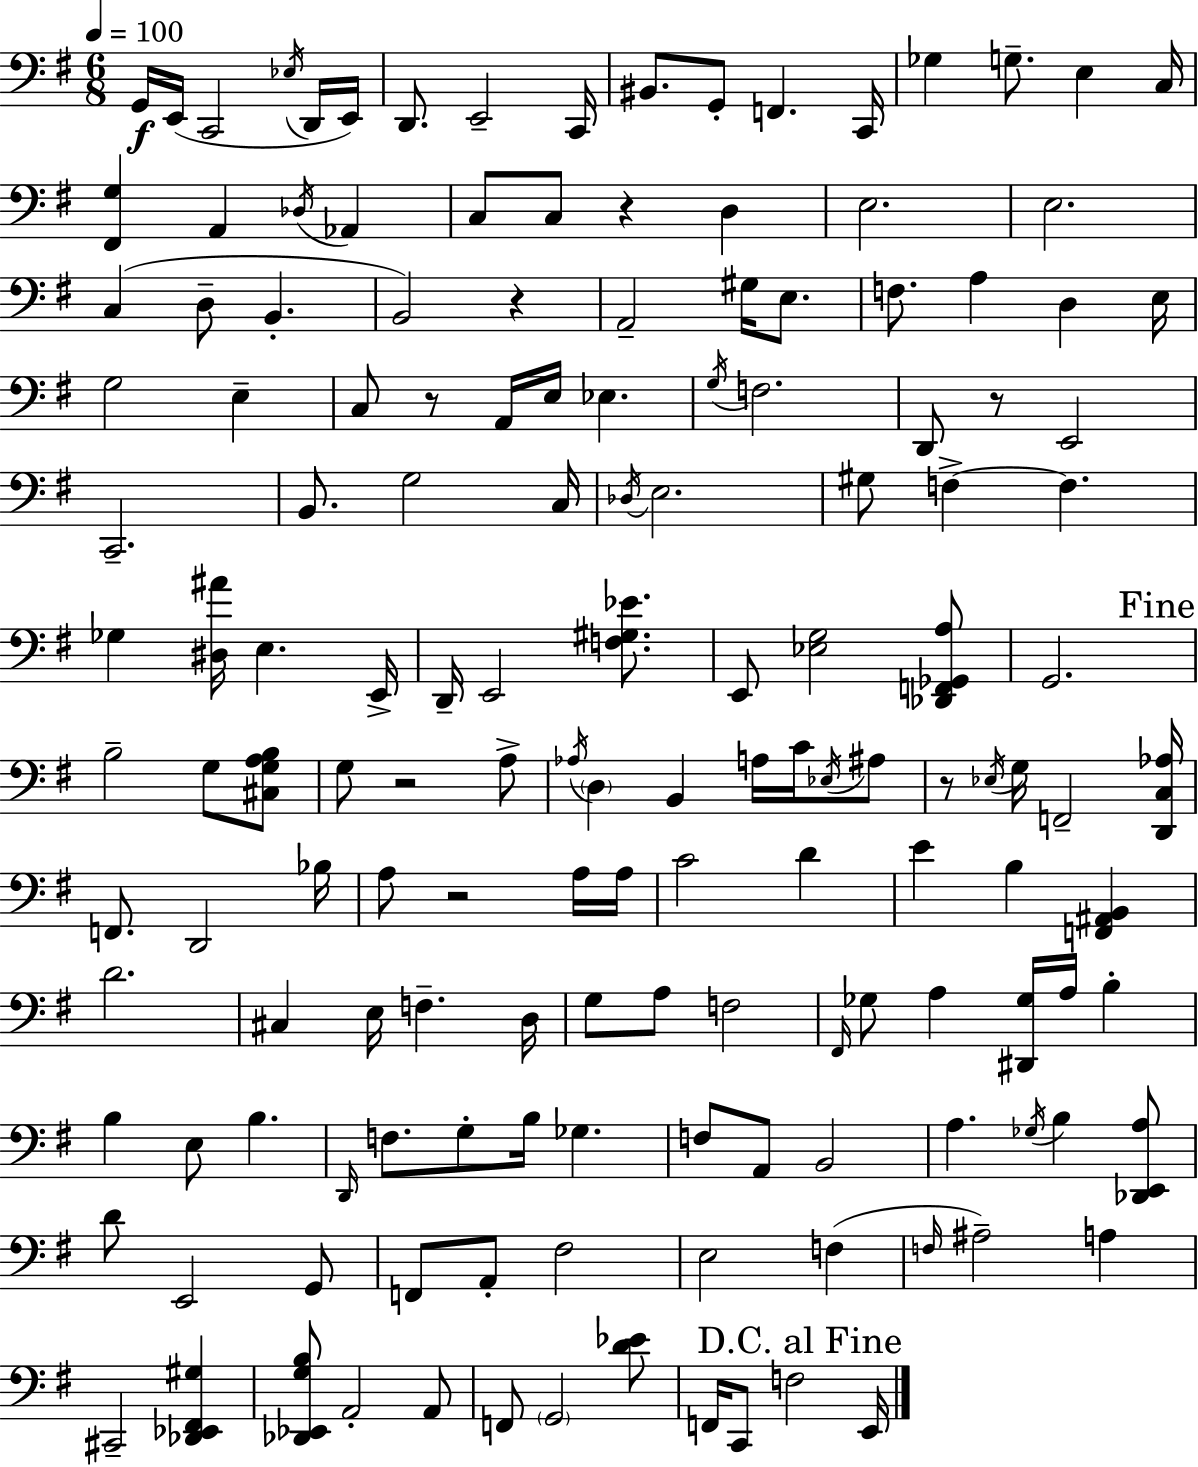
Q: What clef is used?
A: bass